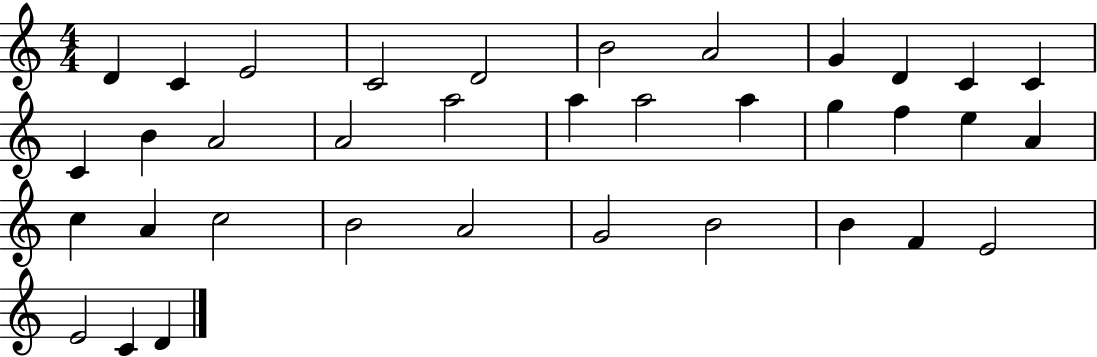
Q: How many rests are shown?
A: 0